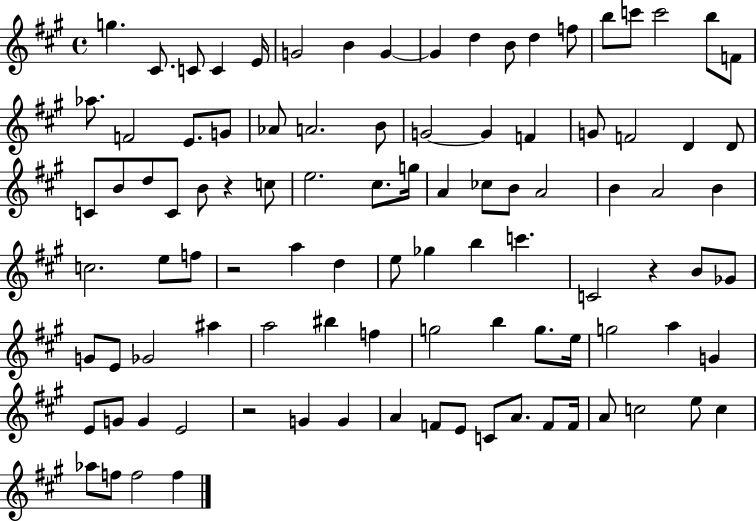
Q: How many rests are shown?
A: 4